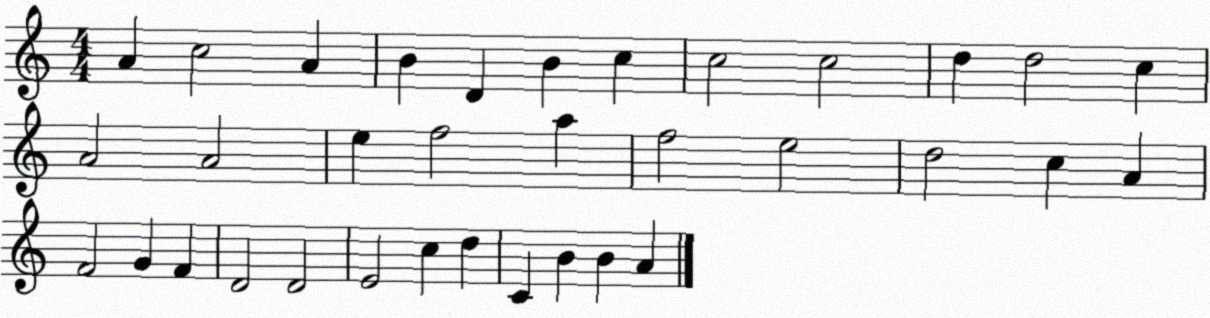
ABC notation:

X:1
T:
M:4/4
L:1/8
K:C
A2 c4 A2 | B2 D2 B2 c2 | c4 c4 | d2 d4 c2 |
A4 A4 | e2 f4 a2 | f4 e4 | d4 c2 A2 |
F4 G2 F2 | D4 D4 | E4 c2 d2 | C2 B2 B2 A2 |]